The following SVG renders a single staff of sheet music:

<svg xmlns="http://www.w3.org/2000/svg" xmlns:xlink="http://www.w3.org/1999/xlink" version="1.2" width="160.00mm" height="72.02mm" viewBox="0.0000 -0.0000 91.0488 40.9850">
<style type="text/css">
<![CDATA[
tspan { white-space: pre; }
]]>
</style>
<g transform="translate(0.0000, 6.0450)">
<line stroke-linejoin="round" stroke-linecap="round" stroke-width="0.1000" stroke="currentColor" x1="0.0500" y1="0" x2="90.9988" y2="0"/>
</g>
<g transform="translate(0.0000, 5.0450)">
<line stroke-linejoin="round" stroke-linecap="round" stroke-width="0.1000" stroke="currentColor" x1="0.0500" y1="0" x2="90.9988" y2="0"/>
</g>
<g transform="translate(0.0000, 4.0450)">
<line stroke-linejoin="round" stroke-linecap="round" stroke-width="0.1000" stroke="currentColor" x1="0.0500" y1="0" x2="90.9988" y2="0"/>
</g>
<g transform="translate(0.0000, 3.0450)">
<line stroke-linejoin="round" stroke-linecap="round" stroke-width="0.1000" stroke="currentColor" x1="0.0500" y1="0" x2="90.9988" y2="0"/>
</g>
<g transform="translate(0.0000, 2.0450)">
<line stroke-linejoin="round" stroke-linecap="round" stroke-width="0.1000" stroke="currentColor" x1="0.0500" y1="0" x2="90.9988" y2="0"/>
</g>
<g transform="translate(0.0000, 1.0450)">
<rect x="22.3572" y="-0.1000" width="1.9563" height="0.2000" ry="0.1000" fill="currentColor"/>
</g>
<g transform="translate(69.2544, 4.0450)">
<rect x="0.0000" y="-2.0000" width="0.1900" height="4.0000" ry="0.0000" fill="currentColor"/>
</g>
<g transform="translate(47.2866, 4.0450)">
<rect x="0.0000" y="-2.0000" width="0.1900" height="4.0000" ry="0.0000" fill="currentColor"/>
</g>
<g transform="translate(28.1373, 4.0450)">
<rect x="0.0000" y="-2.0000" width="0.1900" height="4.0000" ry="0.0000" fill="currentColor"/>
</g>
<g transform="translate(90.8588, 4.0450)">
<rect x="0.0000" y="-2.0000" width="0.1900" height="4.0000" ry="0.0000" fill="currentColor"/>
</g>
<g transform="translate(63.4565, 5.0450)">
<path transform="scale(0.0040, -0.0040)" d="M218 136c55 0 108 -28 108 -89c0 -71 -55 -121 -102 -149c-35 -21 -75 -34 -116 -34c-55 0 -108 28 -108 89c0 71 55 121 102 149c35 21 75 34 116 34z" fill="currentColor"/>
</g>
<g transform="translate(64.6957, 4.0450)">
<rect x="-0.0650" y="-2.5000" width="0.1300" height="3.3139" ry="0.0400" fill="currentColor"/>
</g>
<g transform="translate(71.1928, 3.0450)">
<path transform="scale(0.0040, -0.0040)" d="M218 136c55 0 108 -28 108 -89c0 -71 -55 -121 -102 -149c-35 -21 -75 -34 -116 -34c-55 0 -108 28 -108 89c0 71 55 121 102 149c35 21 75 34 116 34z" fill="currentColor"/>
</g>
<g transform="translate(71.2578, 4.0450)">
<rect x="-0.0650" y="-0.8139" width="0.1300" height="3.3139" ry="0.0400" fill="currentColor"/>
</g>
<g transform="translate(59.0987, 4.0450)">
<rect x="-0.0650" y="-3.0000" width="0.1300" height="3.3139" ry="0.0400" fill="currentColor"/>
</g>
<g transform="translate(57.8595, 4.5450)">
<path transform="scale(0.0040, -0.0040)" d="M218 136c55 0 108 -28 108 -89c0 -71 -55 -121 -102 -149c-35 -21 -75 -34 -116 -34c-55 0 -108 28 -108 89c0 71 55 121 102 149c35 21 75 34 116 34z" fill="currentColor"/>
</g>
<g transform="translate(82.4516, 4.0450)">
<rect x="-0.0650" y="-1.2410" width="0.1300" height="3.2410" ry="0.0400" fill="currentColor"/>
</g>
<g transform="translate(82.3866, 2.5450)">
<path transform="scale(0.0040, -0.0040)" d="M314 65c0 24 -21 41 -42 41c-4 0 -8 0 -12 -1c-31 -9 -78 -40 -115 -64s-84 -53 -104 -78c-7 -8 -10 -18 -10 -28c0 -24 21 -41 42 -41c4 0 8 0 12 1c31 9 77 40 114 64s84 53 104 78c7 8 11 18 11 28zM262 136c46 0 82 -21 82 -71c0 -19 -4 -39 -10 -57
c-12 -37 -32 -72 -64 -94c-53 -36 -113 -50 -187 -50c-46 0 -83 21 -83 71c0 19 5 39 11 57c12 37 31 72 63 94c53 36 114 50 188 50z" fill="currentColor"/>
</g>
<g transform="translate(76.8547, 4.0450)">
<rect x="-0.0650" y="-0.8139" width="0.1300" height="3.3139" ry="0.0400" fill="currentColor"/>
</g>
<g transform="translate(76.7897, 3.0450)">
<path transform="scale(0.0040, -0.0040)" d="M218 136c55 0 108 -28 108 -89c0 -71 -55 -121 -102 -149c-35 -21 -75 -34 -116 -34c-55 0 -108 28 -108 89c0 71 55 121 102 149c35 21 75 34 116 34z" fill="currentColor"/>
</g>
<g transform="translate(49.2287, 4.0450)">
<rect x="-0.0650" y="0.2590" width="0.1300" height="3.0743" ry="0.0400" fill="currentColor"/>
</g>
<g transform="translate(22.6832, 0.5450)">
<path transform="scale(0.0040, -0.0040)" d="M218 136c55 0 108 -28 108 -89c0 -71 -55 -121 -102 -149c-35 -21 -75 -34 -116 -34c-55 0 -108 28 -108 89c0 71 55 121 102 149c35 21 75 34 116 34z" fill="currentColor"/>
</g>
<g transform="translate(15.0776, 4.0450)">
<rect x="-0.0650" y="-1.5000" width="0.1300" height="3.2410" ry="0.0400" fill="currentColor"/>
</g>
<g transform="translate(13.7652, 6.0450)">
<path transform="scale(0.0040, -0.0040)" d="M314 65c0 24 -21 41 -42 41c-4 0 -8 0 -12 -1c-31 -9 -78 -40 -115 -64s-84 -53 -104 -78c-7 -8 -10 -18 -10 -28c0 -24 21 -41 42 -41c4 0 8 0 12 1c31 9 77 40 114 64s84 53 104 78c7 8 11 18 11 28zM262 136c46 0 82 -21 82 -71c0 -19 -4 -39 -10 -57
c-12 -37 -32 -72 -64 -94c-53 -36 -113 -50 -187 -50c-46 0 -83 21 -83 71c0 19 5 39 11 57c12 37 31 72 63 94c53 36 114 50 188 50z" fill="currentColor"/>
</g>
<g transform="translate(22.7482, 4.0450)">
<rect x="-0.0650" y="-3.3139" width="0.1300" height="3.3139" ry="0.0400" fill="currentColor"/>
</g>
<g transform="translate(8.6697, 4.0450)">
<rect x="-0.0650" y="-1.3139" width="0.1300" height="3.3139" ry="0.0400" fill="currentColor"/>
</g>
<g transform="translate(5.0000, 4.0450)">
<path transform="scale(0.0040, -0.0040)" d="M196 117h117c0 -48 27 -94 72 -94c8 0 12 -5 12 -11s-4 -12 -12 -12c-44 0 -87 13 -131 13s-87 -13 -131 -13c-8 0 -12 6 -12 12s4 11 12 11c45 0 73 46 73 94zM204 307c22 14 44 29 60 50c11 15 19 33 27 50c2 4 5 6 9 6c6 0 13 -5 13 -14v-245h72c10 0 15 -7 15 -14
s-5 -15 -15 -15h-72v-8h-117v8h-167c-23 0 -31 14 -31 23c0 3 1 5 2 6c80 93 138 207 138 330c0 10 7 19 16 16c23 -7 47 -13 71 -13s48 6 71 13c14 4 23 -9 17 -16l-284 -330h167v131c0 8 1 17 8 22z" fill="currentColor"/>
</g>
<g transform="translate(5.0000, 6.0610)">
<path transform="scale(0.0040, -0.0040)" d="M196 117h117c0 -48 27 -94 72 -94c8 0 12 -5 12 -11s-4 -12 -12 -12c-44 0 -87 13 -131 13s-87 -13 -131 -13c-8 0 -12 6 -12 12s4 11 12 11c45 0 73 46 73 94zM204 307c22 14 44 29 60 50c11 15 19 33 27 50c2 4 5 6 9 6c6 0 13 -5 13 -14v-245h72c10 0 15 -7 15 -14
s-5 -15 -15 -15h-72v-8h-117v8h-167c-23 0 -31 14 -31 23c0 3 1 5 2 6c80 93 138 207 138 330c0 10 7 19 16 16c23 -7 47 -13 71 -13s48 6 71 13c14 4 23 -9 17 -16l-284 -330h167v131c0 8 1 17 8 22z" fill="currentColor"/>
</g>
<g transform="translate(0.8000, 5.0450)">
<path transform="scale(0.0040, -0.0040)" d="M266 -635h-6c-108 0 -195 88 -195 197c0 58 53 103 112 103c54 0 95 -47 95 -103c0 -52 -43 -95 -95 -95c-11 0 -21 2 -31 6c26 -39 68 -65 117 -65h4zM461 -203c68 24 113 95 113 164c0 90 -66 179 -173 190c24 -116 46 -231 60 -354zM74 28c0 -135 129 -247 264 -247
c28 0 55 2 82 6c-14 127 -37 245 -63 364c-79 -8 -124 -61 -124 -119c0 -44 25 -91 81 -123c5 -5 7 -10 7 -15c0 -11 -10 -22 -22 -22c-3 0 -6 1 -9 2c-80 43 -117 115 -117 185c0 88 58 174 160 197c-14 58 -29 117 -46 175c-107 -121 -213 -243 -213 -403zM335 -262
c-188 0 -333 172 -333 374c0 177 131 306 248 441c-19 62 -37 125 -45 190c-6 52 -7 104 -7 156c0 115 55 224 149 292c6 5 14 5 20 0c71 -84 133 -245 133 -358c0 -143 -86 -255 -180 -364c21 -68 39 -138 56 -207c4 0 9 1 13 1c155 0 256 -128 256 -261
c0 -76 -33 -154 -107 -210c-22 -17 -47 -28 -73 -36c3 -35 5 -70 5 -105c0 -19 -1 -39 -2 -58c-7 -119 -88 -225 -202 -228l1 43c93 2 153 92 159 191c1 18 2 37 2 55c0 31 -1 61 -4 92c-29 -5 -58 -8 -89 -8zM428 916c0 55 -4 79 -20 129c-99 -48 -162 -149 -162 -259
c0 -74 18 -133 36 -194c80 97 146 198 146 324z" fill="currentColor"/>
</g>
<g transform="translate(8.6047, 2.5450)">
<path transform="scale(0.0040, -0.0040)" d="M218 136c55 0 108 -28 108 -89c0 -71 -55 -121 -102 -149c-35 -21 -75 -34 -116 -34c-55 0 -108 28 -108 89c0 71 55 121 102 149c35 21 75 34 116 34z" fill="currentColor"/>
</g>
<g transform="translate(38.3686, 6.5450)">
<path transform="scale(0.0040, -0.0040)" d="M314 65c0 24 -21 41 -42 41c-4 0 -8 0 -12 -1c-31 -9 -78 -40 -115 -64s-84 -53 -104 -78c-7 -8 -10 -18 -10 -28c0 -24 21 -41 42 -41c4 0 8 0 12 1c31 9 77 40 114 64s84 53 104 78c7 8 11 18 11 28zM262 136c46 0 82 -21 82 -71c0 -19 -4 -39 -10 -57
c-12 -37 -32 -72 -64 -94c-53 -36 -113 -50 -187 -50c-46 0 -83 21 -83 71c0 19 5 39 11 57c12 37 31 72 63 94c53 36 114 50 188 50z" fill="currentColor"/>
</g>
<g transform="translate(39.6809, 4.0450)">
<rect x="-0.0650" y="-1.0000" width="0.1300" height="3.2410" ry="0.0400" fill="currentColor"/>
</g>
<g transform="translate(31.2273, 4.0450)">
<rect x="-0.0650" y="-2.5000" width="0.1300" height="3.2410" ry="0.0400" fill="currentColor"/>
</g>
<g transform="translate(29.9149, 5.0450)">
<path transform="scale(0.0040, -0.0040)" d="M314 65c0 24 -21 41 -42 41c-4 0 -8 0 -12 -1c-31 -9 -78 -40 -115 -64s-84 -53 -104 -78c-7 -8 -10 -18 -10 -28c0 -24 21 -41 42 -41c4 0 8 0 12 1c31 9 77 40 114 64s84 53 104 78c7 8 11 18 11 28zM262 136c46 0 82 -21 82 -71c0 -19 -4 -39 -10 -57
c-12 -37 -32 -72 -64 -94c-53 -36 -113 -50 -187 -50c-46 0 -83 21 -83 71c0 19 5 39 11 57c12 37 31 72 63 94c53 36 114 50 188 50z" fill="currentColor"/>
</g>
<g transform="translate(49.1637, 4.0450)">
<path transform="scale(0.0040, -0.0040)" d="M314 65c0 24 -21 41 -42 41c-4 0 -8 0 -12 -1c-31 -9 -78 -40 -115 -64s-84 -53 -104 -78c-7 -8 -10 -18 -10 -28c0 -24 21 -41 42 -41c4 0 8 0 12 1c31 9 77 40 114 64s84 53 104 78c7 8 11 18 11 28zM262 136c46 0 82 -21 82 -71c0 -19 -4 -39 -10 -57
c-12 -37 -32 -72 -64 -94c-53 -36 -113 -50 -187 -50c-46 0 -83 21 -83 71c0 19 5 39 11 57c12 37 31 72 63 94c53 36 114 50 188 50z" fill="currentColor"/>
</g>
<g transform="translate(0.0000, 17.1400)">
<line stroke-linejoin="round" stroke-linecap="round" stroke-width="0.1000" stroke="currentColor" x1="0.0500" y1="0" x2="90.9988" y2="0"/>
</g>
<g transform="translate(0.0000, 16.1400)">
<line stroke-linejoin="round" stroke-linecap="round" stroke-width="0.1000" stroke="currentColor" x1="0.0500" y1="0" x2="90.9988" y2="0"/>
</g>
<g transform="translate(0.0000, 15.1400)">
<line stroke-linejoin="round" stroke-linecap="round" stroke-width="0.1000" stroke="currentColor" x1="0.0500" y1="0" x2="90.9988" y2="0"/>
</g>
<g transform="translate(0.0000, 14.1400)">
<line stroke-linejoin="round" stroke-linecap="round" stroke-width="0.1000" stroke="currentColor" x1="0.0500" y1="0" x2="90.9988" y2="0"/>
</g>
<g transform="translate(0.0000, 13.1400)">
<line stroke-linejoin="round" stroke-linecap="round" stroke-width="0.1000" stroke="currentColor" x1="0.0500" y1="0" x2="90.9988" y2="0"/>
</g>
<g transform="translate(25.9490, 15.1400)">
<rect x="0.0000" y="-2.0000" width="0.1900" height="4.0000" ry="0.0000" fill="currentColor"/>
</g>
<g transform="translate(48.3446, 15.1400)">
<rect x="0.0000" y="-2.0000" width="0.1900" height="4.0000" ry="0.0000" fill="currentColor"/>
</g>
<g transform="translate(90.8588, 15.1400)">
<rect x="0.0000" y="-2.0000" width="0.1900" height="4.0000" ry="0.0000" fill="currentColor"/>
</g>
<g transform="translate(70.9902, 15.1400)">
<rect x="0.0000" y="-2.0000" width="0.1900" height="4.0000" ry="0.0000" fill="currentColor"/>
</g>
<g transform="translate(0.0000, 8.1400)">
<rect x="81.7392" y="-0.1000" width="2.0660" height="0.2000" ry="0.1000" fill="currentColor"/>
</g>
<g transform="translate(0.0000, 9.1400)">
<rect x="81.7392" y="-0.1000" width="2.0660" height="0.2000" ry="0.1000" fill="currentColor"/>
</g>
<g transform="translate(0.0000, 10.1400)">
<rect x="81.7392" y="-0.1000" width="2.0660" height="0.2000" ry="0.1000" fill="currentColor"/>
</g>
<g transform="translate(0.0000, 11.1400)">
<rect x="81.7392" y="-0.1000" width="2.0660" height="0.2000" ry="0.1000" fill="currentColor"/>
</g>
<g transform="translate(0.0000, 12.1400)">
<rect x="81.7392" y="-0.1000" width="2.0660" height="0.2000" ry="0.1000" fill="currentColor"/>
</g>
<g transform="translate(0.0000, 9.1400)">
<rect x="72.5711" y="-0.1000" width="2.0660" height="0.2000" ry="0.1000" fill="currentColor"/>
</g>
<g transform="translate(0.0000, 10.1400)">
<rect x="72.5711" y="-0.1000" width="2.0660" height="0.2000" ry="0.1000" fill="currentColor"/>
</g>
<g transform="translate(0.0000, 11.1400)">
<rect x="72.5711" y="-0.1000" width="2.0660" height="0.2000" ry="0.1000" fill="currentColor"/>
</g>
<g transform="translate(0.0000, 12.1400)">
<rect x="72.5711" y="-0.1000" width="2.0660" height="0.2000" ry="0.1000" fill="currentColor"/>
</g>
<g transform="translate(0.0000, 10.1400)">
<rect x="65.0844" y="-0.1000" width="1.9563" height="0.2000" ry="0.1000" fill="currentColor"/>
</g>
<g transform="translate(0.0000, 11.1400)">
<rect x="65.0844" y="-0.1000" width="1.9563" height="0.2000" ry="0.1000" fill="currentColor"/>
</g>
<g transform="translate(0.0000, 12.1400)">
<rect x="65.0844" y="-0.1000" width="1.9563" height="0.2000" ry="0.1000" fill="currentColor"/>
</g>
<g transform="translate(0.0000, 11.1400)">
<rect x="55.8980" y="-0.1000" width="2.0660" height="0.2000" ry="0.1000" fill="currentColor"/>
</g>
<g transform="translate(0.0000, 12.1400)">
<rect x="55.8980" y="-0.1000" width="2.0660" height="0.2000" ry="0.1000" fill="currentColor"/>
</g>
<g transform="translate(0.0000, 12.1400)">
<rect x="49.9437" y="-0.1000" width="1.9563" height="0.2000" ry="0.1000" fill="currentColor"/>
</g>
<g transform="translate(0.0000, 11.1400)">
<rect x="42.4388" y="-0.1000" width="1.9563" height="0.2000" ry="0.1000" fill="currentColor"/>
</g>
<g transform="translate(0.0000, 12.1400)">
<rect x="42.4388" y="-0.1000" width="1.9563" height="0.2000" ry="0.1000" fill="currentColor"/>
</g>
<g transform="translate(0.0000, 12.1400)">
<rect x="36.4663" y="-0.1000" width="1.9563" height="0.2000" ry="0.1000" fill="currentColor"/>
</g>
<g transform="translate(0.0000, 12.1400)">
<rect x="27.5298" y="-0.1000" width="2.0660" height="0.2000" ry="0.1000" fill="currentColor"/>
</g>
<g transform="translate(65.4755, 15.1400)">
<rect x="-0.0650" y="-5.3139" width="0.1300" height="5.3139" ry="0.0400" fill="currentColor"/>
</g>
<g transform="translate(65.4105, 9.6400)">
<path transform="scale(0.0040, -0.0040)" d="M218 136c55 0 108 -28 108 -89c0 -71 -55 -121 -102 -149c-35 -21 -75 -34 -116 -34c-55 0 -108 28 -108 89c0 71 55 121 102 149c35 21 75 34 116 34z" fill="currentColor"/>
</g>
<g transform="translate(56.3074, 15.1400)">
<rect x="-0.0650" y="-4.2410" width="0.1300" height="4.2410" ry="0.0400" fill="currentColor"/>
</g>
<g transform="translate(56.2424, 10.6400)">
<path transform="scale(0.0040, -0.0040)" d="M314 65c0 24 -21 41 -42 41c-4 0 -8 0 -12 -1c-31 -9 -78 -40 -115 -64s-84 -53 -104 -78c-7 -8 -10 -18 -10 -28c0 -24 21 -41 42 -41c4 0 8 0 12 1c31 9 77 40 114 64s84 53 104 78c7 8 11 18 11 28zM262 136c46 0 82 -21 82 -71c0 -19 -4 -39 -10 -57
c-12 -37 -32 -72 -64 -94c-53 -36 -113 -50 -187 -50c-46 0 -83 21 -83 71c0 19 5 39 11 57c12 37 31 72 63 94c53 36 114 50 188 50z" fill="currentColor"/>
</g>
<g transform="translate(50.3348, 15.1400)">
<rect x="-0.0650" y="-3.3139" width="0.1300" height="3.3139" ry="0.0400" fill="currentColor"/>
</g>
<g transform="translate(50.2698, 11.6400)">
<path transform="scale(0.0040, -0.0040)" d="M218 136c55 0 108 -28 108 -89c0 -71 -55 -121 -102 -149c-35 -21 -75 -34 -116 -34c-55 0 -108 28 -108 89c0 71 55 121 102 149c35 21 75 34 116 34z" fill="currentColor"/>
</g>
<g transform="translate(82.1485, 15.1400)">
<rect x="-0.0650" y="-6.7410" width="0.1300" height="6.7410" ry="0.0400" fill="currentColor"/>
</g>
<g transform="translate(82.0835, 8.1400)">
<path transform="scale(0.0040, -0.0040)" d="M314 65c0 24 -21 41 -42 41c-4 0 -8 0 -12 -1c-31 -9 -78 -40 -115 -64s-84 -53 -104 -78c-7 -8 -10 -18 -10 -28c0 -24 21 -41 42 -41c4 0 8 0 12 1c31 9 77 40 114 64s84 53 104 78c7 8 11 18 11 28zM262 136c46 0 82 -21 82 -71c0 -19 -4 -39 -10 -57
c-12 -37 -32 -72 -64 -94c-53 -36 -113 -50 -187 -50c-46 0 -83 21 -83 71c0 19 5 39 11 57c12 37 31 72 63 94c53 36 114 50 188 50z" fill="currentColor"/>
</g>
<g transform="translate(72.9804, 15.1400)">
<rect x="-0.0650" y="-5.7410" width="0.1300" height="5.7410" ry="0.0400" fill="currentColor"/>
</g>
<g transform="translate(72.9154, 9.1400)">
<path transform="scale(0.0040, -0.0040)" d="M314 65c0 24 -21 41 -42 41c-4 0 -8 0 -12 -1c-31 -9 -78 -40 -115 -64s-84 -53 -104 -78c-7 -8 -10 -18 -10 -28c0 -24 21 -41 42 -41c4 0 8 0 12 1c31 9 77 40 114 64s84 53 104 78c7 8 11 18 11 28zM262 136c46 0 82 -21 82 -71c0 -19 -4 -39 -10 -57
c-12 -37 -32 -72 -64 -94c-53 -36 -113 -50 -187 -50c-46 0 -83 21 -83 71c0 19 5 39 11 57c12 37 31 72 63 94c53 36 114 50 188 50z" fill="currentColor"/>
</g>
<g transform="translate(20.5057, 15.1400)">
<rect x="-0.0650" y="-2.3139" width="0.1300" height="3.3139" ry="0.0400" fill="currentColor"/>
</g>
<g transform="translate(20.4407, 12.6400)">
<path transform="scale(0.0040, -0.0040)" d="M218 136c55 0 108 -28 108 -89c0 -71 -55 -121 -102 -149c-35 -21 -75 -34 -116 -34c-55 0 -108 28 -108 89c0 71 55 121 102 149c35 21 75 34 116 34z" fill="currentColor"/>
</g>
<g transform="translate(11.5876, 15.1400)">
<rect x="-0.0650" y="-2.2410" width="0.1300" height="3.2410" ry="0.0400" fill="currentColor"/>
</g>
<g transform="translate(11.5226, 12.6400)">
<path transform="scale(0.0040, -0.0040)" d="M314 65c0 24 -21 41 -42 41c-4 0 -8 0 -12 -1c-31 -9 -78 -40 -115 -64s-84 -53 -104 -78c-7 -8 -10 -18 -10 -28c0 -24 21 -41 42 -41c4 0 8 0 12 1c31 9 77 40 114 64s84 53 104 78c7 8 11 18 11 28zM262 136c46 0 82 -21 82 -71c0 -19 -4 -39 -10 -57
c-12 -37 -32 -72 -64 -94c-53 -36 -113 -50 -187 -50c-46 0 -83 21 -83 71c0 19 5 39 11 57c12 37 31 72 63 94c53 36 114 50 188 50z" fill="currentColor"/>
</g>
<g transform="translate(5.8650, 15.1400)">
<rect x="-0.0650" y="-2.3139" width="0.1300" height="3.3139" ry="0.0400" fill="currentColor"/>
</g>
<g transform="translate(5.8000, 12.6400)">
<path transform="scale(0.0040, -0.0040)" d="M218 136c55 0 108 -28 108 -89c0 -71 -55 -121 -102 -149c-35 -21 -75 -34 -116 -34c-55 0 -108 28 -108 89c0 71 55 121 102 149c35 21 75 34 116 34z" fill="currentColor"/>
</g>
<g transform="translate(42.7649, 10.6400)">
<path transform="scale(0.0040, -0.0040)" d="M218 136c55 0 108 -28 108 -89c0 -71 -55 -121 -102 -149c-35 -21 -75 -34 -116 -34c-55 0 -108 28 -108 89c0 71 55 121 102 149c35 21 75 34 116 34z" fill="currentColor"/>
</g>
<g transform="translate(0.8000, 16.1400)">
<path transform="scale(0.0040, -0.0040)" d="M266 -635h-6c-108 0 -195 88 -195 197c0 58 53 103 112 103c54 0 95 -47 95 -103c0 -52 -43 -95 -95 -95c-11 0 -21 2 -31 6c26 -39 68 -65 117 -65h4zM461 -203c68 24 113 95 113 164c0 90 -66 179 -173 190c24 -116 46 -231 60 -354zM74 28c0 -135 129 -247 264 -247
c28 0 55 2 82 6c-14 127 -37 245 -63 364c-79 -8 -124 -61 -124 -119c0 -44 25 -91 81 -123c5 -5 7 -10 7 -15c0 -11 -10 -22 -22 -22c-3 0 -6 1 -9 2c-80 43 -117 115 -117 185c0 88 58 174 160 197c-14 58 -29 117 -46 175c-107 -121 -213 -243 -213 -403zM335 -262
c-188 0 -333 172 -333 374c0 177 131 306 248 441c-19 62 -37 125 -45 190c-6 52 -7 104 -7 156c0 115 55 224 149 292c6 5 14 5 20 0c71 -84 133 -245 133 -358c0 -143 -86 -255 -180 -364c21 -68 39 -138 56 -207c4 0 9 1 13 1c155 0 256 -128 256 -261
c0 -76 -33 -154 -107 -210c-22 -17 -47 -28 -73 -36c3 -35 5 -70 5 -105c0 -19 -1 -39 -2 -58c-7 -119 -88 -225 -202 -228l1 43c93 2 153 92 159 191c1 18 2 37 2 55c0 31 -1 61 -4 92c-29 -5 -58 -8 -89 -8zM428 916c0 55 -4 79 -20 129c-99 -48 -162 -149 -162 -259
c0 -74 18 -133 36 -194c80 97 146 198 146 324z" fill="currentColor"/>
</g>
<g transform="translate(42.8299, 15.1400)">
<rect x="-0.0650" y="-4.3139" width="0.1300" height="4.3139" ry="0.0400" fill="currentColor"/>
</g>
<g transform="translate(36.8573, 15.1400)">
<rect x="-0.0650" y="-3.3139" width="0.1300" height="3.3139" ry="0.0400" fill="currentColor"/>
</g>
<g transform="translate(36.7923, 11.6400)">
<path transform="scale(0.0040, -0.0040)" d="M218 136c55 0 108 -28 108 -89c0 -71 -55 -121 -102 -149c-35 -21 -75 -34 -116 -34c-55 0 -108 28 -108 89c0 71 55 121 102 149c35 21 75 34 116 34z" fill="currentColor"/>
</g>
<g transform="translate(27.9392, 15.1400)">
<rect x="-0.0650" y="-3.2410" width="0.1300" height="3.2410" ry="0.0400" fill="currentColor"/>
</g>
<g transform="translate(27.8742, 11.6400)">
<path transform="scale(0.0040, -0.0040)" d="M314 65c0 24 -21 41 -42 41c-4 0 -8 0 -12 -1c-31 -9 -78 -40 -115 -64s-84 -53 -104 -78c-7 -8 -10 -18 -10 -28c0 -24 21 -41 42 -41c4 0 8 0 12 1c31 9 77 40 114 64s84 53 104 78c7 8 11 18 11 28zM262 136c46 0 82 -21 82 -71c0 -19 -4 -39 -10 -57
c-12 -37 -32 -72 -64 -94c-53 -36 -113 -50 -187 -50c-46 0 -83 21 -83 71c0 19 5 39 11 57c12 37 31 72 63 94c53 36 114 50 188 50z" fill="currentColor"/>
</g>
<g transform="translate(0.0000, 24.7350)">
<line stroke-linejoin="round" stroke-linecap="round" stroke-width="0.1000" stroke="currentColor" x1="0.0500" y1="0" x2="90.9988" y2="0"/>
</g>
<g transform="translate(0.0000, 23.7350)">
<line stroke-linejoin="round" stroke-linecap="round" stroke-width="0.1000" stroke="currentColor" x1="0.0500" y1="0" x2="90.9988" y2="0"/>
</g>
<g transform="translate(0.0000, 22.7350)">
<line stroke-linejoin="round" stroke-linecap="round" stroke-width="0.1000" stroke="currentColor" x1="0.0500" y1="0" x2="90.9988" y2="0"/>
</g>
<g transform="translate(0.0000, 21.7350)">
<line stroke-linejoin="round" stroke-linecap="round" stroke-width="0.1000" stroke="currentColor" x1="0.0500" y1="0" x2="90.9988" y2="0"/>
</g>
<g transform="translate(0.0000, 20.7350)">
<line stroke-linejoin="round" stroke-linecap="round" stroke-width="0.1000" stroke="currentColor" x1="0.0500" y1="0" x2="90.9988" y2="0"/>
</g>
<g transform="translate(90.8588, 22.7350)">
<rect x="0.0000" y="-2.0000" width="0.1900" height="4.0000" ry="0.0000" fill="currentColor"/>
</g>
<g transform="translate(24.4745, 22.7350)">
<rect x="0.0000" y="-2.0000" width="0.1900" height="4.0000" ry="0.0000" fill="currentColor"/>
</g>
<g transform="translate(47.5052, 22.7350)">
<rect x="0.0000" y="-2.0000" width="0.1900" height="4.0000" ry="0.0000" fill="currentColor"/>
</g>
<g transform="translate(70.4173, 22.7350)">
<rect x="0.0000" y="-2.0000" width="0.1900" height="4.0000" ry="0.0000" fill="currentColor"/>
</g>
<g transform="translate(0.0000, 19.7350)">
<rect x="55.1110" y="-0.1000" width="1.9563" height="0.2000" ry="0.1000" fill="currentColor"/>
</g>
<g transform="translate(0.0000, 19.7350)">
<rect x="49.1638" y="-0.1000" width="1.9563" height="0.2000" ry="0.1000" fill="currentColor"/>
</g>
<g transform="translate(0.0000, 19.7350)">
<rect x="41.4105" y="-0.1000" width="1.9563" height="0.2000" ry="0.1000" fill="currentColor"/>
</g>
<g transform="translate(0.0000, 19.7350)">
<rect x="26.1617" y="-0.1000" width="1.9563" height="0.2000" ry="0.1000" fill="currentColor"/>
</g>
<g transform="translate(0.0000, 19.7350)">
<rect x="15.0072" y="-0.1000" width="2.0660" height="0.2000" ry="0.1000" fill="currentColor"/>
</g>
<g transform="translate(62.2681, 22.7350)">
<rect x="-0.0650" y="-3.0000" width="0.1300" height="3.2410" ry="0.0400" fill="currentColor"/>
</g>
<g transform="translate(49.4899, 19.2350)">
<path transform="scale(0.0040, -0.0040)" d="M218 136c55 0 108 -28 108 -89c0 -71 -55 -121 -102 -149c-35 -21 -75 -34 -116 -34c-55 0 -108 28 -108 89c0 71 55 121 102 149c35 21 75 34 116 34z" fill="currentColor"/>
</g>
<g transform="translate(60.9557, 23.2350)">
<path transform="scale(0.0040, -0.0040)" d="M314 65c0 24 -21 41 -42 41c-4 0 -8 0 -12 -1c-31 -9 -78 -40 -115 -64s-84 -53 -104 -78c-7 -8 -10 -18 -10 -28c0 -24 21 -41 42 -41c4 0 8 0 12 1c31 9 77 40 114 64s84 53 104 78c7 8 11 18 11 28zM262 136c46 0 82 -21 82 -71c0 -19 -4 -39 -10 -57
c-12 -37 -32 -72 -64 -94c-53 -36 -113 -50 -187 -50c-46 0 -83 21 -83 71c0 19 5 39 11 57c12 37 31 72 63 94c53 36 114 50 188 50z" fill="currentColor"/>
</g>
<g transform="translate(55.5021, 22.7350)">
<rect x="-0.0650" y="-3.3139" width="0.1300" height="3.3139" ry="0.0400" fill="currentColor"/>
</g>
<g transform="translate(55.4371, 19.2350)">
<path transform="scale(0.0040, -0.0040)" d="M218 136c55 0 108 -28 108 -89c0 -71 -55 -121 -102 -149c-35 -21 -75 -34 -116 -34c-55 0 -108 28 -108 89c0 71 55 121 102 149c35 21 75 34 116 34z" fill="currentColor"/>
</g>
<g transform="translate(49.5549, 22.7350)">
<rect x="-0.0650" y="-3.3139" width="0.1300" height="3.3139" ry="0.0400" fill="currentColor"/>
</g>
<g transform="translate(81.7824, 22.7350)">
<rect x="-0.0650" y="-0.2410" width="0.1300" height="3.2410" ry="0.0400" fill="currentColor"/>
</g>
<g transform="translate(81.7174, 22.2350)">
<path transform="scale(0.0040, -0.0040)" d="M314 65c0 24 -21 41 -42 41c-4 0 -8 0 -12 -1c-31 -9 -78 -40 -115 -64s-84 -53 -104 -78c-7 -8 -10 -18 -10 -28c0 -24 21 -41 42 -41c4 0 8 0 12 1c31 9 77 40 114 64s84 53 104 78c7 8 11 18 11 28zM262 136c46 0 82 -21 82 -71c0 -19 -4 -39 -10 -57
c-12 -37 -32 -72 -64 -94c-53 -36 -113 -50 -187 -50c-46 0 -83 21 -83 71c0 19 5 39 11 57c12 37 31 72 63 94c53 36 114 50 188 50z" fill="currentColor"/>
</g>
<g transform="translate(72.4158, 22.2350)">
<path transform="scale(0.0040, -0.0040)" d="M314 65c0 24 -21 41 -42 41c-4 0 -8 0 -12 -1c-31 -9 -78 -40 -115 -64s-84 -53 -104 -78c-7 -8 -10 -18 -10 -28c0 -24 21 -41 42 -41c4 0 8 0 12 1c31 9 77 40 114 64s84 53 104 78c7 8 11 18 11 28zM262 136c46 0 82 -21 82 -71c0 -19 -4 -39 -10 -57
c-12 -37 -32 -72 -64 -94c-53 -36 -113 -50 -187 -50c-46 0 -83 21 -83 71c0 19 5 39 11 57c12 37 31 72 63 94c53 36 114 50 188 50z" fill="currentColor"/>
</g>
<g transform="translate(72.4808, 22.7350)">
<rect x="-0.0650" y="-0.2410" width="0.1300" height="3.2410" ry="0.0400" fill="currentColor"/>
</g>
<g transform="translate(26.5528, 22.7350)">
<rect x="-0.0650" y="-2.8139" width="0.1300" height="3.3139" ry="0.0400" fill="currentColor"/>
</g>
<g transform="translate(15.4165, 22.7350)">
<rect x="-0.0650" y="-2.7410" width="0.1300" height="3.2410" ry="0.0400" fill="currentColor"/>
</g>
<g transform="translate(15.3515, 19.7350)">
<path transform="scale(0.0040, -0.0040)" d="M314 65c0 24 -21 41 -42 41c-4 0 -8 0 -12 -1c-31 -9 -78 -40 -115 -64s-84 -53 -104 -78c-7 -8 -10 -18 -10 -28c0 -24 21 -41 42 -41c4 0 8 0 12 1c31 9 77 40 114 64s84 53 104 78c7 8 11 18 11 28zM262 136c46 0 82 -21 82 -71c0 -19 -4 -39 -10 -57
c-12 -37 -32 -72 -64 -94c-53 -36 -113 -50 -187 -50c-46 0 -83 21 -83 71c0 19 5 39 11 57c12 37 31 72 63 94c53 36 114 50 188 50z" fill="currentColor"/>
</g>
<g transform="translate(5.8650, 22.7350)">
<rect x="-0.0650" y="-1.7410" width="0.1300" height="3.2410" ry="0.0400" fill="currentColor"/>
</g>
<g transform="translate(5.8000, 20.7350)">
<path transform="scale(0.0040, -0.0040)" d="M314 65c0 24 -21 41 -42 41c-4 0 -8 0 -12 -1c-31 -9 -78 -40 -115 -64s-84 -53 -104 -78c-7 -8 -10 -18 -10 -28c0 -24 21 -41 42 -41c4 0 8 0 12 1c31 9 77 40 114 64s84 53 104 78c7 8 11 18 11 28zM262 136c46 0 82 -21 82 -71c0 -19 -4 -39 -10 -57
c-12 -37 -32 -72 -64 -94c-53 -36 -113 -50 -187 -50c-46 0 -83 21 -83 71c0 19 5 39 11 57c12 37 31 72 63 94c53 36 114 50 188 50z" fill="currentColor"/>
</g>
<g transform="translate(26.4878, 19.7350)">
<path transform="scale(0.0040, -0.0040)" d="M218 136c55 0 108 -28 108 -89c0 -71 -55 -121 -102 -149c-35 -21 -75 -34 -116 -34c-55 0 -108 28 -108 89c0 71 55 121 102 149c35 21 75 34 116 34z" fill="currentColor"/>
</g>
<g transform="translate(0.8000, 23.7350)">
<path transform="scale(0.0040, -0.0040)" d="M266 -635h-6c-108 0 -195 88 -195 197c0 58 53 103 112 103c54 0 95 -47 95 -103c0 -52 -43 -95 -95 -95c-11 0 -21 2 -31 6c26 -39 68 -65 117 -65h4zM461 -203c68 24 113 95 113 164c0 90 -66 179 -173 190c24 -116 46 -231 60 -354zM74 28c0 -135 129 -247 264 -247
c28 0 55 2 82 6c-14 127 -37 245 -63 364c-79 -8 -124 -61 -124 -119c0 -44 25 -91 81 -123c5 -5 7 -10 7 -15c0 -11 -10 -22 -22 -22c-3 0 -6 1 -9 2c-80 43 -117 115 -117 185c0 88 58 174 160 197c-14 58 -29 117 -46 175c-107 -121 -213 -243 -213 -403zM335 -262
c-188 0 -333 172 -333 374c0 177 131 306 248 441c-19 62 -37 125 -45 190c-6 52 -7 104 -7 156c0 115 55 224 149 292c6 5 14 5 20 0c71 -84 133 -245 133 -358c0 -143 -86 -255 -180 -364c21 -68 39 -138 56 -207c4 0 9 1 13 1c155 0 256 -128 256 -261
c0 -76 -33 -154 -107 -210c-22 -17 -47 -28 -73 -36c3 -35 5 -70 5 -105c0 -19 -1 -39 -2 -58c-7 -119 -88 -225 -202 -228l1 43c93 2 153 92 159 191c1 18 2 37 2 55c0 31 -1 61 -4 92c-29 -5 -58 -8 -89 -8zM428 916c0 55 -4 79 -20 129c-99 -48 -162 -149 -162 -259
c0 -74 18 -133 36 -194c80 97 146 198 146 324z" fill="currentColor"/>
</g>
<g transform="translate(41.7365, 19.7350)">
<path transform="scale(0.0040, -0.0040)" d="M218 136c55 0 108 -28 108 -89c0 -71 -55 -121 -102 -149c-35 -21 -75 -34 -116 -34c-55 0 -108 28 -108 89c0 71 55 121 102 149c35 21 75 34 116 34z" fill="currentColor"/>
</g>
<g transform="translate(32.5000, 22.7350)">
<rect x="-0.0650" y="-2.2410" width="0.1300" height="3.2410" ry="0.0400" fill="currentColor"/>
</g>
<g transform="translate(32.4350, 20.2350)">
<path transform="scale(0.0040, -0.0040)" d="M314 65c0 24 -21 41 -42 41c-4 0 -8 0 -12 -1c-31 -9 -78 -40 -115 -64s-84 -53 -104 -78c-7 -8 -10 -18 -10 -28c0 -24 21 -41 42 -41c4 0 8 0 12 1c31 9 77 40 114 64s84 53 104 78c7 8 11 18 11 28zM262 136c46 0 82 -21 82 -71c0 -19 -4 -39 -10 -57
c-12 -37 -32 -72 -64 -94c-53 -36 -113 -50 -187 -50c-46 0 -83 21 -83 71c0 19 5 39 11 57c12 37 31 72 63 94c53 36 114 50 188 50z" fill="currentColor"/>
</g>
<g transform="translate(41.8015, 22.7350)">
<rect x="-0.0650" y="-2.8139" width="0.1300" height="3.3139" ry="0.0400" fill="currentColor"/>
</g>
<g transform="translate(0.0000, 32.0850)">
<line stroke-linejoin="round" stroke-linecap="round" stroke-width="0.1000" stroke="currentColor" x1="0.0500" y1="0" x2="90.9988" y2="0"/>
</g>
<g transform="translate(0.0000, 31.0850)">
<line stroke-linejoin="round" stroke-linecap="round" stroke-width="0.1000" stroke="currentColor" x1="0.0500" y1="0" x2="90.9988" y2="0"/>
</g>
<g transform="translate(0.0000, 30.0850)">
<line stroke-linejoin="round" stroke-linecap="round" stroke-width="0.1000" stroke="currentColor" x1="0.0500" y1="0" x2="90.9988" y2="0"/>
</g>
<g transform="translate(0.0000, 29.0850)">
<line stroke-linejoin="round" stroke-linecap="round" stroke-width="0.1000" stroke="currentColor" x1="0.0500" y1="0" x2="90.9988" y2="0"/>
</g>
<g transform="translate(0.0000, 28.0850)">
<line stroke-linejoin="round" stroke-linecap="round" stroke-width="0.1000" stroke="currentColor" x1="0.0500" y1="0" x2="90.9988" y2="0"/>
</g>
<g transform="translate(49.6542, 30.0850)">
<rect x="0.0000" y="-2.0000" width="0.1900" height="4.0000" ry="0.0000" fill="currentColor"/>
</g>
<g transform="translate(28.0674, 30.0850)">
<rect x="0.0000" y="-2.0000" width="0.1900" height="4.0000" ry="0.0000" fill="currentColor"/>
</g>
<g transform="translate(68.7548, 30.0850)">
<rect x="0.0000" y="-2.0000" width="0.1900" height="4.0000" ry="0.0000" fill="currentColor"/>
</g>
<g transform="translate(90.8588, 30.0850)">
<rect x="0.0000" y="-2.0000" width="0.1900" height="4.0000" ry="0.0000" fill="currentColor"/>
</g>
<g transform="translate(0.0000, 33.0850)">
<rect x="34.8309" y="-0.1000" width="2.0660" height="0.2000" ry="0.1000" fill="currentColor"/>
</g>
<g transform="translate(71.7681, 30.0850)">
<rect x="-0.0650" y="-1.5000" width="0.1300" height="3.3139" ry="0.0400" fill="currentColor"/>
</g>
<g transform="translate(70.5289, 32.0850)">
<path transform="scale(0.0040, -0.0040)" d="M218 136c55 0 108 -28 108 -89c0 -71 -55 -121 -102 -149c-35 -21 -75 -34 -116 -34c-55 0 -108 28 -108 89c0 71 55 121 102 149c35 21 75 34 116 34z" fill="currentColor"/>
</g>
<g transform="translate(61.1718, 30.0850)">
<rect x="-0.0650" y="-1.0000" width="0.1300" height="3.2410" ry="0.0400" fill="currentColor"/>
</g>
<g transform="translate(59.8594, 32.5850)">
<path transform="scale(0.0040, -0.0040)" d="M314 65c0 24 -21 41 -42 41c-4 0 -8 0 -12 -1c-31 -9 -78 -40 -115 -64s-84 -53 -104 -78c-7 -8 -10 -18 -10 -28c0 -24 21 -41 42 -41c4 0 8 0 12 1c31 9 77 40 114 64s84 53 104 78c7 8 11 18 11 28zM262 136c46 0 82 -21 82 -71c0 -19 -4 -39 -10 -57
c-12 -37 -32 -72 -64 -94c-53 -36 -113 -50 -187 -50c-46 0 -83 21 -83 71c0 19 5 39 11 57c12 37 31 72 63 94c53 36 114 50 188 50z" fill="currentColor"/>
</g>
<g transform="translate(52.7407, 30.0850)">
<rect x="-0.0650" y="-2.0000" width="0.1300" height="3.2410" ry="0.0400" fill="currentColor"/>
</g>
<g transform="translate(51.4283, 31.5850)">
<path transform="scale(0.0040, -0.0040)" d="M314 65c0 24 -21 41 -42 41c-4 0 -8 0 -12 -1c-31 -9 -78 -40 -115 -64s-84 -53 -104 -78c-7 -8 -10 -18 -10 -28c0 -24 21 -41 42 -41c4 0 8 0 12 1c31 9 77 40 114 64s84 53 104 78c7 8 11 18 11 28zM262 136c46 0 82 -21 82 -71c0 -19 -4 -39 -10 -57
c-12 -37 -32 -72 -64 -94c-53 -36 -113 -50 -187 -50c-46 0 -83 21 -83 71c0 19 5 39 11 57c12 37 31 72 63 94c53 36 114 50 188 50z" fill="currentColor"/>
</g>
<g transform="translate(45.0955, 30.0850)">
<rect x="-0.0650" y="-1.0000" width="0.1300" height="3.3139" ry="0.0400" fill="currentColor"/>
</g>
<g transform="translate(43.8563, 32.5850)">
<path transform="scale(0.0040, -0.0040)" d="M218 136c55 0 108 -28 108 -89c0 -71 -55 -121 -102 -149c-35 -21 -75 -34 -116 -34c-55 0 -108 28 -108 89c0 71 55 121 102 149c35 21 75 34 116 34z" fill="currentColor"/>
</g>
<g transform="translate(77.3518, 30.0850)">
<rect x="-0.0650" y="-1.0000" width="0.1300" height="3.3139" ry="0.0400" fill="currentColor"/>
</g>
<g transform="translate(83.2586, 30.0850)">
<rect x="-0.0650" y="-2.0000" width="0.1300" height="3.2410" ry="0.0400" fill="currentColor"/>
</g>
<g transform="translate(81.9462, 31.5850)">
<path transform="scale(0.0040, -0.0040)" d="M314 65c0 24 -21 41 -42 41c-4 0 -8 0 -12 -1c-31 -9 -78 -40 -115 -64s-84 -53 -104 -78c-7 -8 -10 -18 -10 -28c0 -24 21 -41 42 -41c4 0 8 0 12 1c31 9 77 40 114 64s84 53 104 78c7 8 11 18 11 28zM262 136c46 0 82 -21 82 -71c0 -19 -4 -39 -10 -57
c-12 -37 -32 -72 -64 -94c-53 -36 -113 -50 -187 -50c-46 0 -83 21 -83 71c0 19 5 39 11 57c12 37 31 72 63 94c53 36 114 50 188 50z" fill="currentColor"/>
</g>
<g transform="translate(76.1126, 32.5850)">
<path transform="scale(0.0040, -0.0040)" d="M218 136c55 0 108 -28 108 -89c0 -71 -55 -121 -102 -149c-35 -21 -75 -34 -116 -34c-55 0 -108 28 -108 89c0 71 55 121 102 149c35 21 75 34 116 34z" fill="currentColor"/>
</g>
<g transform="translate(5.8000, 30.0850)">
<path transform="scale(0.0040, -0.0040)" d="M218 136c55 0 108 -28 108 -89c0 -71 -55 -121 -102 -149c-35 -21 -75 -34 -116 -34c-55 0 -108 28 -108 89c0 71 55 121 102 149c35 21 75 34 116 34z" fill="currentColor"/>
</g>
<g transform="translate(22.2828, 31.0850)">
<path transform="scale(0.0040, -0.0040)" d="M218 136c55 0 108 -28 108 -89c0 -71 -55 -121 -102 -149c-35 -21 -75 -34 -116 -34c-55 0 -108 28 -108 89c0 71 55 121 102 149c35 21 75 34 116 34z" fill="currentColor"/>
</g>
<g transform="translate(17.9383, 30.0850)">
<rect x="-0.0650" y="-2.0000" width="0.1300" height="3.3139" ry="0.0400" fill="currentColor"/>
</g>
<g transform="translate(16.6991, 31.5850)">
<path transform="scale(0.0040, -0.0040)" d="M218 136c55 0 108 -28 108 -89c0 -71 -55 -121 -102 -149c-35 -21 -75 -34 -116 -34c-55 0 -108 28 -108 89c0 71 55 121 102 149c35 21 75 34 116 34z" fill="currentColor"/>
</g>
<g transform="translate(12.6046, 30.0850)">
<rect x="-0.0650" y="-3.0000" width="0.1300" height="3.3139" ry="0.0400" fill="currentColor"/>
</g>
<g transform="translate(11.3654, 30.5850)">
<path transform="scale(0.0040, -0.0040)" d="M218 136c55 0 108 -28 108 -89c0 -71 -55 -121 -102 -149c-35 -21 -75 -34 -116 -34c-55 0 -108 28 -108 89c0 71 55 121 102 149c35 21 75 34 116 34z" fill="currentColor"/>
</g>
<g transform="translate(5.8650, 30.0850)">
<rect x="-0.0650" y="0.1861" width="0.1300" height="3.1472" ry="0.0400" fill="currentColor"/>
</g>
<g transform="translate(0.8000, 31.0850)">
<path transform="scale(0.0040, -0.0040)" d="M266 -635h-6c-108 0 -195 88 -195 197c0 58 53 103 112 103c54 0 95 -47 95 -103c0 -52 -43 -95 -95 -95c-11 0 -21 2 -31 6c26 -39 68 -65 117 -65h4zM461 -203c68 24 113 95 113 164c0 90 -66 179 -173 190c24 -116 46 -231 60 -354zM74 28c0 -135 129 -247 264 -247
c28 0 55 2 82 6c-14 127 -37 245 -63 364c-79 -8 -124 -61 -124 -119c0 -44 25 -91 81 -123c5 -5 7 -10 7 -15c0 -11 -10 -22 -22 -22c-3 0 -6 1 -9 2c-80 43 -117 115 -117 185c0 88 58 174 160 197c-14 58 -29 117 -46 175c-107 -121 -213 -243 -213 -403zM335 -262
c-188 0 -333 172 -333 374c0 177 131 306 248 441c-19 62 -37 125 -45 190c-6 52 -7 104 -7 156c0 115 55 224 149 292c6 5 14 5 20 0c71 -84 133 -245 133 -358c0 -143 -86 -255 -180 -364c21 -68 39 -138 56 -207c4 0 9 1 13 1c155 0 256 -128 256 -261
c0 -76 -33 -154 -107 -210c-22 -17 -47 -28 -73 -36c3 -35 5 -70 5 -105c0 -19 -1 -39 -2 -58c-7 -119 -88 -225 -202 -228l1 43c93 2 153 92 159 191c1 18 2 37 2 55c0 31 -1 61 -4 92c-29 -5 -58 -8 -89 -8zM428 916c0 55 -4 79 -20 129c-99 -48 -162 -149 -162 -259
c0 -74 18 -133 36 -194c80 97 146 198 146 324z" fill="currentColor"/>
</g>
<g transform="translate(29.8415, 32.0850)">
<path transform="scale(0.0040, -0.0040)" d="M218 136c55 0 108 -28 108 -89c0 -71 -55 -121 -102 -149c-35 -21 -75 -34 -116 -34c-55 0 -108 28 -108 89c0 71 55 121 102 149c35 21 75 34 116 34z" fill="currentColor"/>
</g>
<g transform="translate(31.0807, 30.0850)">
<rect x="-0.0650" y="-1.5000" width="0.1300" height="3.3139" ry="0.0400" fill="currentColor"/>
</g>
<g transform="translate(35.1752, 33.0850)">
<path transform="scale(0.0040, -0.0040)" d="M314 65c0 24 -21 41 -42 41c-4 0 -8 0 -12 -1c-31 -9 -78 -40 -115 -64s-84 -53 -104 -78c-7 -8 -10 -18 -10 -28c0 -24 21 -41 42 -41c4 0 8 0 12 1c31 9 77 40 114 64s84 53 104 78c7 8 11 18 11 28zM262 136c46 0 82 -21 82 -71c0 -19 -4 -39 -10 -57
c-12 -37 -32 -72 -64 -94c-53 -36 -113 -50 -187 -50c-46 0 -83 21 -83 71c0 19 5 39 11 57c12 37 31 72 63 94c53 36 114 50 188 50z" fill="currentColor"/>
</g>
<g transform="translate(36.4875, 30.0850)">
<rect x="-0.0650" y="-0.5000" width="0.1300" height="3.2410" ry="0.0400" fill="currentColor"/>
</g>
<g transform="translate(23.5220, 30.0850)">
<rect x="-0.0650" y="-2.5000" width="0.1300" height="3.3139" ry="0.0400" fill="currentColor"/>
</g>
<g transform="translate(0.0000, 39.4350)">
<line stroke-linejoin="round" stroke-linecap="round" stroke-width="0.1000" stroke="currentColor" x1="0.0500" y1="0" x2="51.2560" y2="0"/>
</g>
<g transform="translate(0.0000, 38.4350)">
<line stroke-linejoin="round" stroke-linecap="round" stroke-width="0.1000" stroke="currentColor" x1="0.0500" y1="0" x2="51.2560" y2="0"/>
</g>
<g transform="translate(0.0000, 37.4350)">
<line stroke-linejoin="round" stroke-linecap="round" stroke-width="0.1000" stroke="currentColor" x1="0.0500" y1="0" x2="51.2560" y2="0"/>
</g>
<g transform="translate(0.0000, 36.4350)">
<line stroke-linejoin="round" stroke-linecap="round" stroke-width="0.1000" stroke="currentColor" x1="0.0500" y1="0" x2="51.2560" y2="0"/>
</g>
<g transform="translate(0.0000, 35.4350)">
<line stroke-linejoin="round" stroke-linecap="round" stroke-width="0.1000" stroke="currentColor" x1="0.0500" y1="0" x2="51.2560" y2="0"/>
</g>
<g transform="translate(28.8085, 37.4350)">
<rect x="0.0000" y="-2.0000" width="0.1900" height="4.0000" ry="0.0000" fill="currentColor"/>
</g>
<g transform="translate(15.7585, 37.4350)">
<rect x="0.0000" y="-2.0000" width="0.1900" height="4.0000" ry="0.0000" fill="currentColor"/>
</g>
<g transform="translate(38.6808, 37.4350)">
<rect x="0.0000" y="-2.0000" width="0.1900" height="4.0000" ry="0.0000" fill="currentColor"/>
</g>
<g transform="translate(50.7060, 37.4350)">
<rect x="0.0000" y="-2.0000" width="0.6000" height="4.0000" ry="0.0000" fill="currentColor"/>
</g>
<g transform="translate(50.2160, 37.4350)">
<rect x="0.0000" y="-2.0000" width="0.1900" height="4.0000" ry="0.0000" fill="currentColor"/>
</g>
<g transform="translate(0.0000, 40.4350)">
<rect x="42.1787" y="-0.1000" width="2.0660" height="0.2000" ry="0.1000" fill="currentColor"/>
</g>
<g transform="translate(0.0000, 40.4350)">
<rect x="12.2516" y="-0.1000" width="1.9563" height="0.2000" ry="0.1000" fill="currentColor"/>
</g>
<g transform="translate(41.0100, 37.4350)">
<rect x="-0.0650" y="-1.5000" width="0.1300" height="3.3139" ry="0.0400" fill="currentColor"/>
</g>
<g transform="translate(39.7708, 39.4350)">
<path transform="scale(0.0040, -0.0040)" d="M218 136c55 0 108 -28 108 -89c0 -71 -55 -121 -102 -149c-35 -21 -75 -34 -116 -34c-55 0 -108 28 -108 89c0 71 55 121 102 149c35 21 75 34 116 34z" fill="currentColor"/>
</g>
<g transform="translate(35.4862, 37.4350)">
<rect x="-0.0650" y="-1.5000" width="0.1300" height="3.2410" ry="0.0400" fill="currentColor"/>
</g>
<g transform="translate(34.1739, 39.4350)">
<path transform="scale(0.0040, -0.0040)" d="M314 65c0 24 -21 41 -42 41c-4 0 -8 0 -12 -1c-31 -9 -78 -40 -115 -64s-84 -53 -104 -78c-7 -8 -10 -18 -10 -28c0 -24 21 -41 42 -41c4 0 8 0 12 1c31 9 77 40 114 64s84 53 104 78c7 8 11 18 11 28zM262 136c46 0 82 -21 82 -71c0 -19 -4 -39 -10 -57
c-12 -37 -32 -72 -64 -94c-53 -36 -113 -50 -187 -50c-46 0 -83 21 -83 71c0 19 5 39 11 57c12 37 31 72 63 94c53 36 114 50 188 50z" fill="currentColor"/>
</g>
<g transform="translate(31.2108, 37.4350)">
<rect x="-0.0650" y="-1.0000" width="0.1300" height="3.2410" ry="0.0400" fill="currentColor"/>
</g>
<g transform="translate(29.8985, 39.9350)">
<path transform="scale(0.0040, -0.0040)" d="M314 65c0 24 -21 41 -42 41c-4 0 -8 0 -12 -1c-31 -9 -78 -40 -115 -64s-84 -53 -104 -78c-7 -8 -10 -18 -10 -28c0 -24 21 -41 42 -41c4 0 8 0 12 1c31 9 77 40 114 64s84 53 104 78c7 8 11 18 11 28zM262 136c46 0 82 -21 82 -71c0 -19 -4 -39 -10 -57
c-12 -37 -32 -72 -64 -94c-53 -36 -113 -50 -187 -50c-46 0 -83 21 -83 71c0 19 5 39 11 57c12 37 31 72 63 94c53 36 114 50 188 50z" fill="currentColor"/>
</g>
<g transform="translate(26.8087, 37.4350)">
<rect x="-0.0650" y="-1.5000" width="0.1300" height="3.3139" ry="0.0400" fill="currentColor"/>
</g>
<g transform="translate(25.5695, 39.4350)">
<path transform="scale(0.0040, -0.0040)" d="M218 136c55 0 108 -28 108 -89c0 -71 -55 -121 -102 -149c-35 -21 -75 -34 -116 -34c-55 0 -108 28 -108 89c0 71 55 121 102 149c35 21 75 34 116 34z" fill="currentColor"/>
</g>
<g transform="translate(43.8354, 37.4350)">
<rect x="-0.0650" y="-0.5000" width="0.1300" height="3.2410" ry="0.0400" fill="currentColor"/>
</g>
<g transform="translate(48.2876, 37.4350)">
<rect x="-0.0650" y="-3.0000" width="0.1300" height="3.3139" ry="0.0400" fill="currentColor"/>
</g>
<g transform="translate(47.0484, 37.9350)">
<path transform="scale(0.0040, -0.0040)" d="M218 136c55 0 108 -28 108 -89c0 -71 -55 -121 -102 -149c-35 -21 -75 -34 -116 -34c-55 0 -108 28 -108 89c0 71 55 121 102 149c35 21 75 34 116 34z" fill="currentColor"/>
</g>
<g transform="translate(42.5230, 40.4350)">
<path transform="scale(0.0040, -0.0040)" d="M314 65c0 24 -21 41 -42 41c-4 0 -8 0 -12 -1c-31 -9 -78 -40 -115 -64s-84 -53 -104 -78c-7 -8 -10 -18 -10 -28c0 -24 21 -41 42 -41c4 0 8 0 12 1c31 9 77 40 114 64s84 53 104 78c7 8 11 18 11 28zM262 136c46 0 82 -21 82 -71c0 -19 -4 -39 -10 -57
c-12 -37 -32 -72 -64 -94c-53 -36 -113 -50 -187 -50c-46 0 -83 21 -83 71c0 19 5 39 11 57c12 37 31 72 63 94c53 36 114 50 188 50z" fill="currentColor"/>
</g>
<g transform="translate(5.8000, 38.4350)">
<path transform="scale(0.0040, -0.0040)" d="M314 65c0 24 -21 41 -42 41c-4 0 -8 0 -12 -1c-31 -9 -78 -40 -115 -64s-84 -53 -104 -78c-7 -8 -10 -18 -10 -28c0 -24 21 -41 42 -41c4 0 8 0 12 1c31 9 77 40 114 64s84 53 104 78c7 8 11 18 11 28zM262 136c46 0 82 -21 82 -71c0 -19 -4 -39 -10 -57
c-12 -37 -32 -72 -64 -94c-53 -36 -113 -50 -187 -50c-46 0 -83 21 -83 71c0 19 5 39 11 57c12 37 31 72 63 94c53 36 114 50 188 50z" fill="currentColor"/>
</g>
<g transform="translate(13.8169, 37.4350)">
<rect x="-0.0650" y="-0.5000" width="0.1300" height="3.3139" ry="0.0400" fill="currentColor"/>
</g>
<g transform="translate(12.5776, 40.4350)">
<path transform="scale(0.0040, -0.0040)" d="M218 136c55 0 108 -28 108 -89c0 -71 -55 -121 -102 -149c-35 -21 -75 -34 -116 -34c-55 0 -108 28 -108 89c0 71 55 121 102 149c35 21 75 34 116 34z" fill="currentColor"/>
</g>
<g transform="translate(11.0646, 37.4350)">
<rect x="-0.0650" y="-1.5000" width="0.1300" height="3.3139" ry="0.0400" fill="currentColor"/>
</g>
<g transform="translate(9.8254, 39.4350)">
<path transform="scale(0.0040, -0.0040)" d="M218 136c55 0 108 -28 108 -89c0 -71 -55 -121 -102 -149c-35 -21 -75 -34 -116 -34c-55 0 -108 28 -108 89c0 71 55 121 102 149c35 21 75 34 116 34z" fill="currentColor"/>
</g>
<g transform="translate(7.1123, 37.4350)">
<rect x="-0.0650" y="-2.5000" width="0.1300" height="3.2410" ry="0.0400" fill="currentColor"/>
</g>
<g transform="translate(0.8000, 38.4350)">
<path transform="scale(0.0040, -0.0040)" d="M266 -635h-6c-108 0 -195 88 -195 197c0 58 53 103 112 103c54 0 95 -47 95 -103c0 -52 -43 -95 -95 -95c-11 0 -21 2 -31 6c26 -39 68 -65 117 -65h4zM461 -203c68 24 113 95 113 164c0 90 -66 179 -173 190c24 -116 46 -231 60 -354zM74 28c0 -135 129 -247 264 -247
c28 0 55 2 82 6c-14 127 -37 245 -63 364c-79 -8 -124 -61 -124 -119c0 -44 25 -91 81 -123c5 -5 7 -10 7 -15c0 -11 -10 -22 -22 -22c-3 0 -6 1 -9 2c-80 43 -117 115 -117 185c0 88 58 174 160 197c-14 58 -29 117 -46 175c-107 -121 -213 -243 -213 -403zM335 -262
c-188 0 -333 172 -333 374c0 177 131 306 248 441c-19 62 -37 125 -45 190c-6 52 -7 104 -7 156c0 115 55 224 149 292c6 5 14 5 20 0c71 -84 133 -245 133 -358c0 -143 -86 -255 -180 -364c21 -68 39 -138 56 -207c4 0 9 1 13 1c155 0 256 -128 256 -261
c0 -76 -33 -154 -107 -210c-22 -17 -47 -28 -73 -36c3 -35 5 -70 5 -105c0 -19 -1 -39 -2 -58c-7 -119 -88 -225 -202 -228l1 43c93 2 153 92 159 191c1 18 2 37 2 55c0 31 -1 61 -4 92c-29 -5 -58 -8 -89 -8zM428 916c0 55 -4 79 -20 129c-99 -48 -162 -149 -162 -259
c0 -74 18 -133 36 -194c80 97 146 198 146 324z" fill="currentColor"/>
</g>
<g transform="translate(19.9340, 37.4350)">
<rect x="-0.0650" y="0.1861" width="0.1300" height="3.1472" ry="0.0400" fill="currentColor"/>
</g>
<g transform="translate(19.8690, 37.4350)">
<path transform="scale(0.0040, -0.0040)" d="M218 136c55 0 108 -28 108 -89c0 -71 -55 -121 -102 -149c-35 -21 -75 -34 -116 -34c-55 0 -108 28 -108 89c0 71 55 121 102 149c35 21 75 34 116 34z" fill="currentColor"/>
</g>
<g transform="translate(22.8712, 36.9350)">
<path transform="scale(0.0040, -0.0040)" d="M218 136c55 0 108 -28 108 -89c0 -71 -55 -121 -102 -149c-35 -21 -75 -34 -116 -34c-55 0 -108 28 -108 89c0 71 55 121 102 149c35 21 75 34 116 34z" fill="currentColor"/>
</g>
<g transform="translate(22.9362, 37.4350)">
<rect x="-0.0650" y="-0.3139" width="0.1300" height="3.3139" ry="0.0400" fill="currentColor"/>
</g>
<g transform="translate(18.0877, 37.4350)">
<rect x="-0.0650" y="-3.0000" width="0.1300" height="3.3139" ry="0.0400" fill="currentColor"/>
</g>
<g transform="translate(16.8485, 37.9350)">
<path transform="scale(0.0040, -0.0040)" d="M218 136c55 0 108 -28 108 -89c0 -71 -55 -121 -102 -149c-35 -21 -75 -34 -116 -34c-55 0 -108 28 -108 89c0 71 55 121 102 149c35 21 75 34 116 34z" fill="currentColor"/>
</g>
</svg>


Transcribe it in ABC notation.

X:1
T:
M:4/4
L:1/8
K:C
e2 E4 b2 | G4 D4 | B4 A2 G2 | d2 d2 e4 |
g2 g4 g2 | b4 b2 d'2 | b2 d'4 f'2 | g'4 b'4 |
f4 a4 | a2 g4 a2 | b2 b2 A4 | c4 c4 |
B2 A2 F2 G2 | E2 C4 D2 | F4 D4 | E2 D2 F4 |
G4 E2 C2 | A2 B2 c2 E2 | D4 E4 | E2 C4 A2 |]